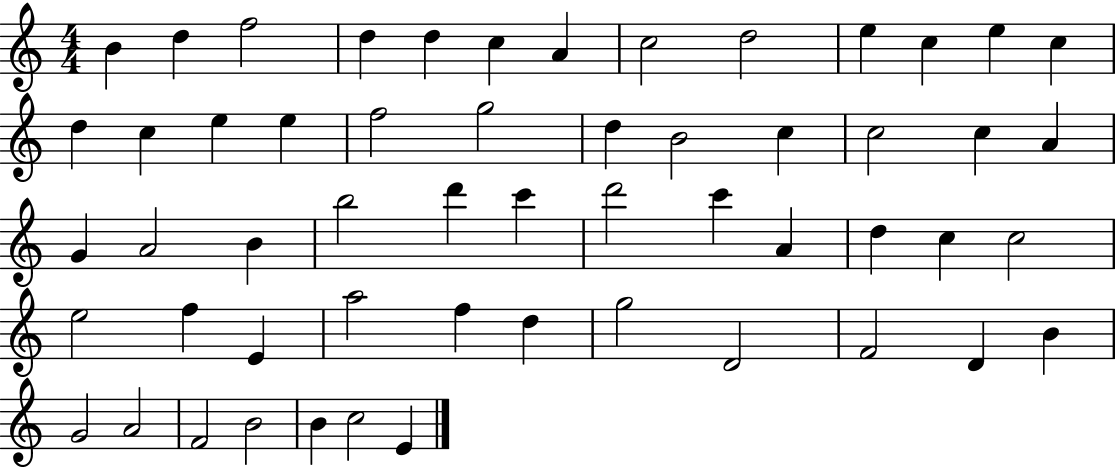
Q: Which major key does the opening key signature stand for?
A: C major